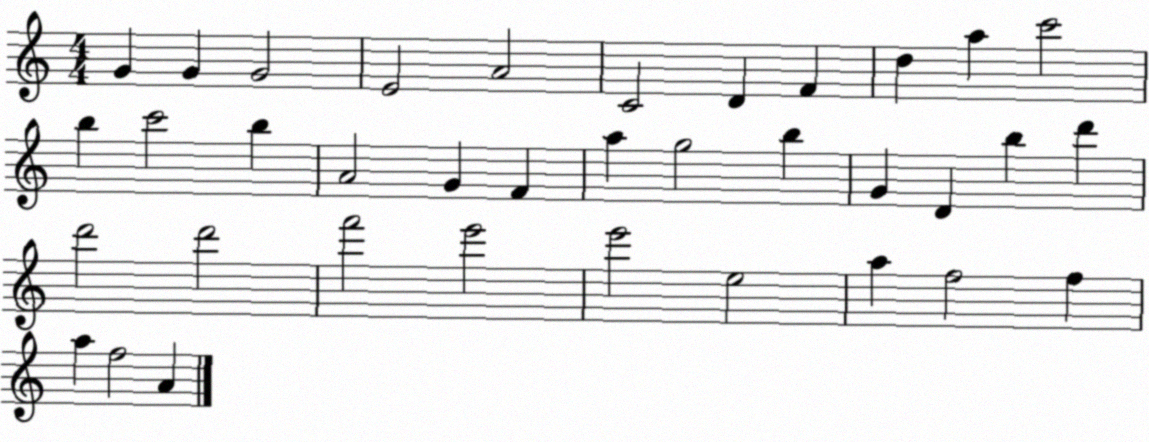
X:1
T:
M:4/4
L:1/8
K:C
G2 G2 G4 | E4 A4 | C4 D2 F2 | d2 a2 c'4 |
b2 c'4 b2 | A4 G2 F2 | a2 g4 b2 | G2 D2 b2 d'2 |
d'4 d'4 | f'4 e'4 | e'4 e4 | a2 f4 f2 |
a2 f4 A2 |]